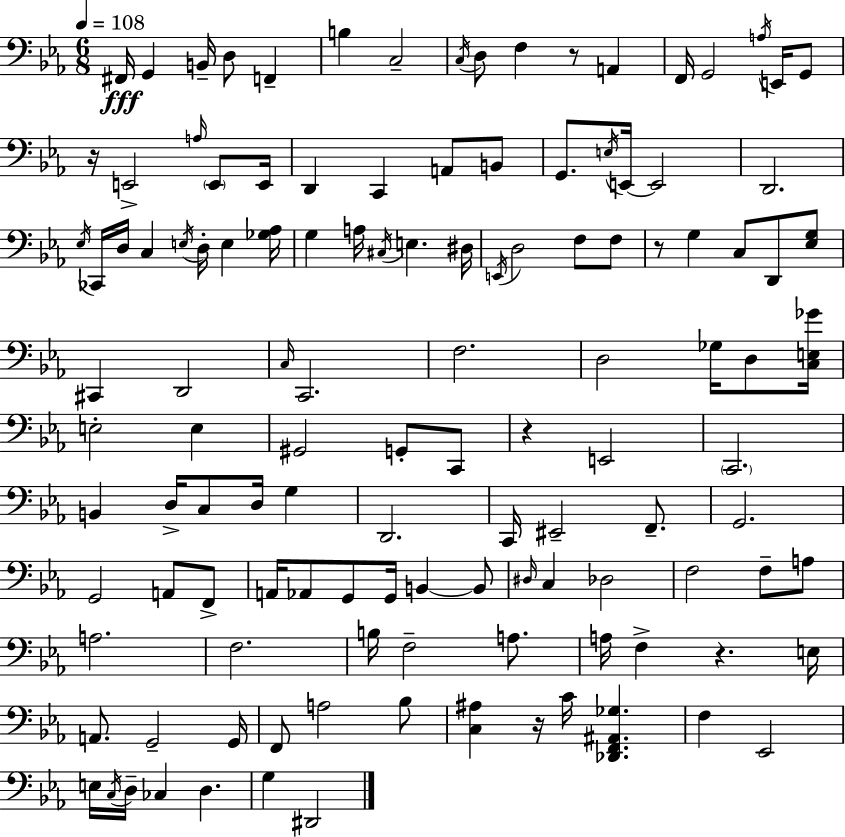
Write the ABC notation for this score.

X:1
T:
M:6/8
L:1/8
Q:1/4=108
K:Cm clef=bass
!fff!^F,,/2 G,,2 !tenuto!=B,,/2 D, !tenuto!=F,,2 | =B,2 !tenuto!C,4 | {/C,/2} D, F,2 z =A,,2 | F,,/2 G,,4 {/=A,/2} =E,,/2 G,, |
z/2 !accent!=E,,4 {=A,/2} =E,, =E,,/2 | D,,2 C,,2 =A,, =B,, | G,,3/2 {/=E,/2} =E,,/2- =E,,4 | D,,6 |
{/E,/2} _C,,/2 D,/2 =C,2 {/=E,/2} .D,/2 =E,2 [_G,A,]/2 | G,2 =A,/2 {/^C,/2} =E,3 ^D,/2 | {/=E,,/2} D,4 F, F, | z G,2 C, D,, [E,G,] |
^C,,2 D,,4 | {C,/2} C,,6 | F,6 | D,4 _G,/2 D, [C,=E,_G]/2 |
.=E,4 =E,2 | ^G,,4 .=G,, C,, | z2 =E,,4 | C,,6 |
=B,,2 !accent!D,/2 C, D,/2 G,2 | D,,6 | C,,/2 !tenuto!^E,,4 !tenuto!F,,3/2 | G,,6 |
G,,4 =A,, !accent!F,, | =A,,/2 _A,, G,, G,,/2 =B,,2- =B,, | {^D,/2} C,2 _D,4 | F,4 !tenuto!F, =A, |
=A,6 | F,6 | =B,/2 !tenuto!F,4 =A,3/2 | =A,/2 !accent!F,2 z3 =E,/2 |
=A,,3/2 !tenuto!G,,4 G,,/2 | F,, =A,4 B, | [C,^A,]2 z/2 C/2 [_D,,F,,^A,,_G,]3 | F,2 E,,4 |
=E,/2 {/C,/2} !tenuto!D,/2 _C,2 D,3 | G,2 ^D,,4 |]